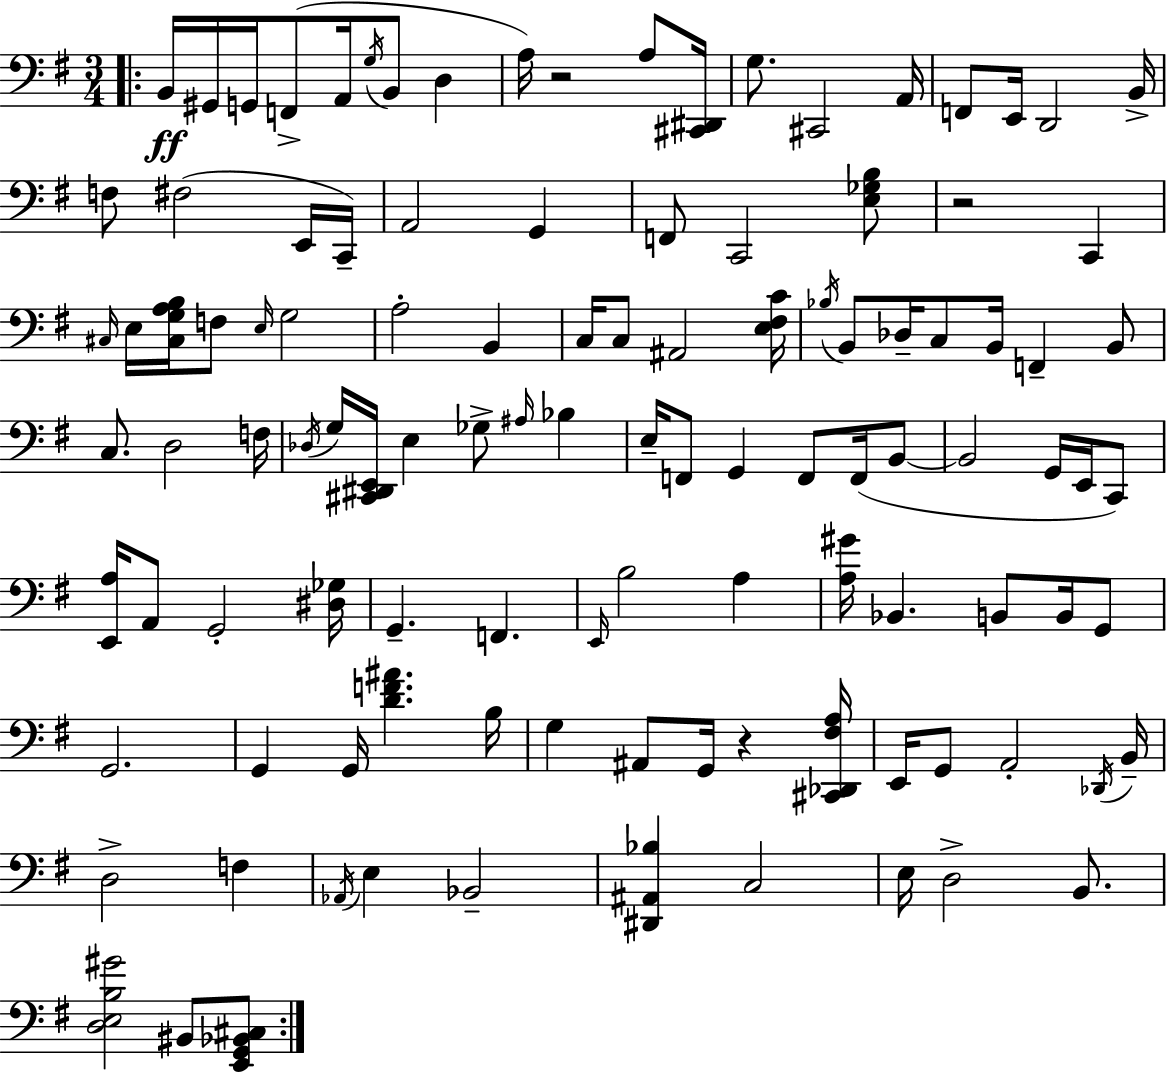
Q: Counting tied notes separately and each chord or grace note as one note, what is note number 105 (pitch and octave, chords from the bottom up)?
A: B2